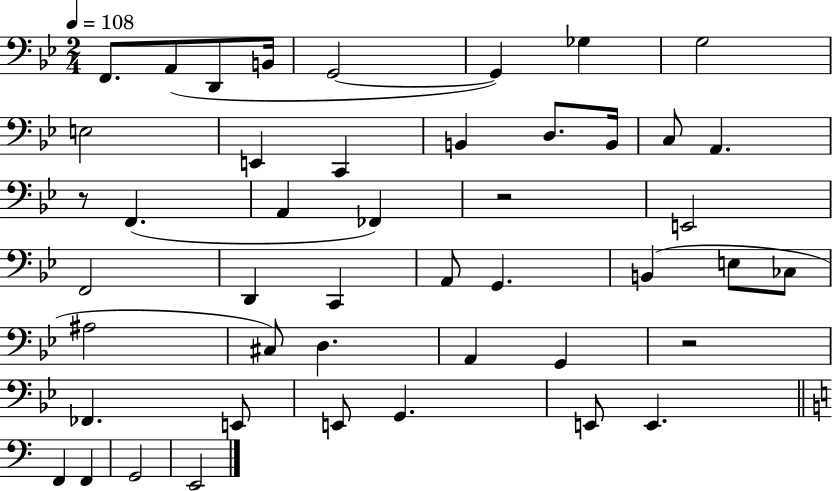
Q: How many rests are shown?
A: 3